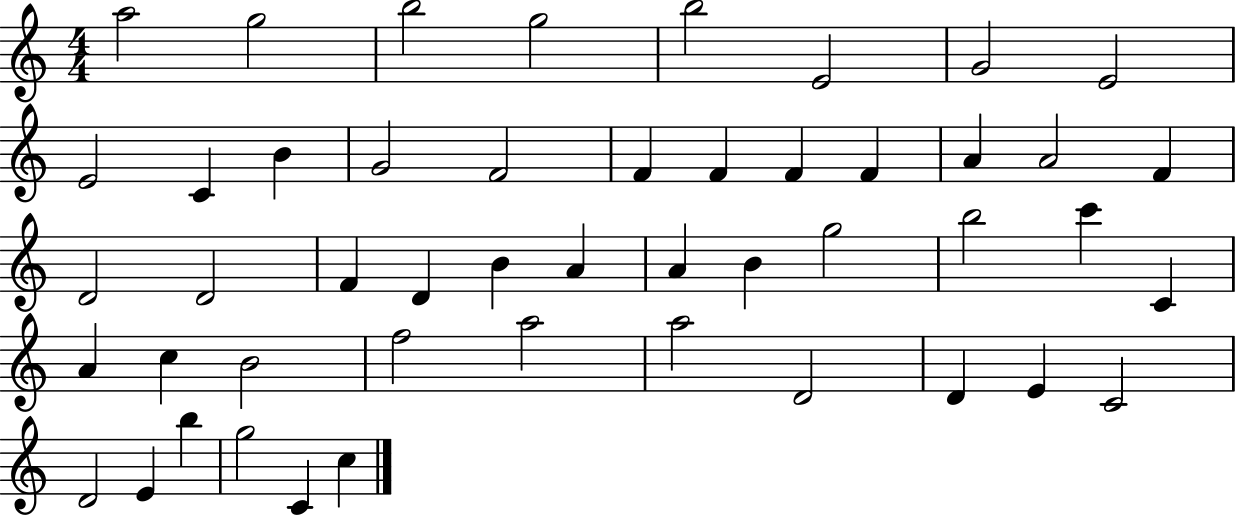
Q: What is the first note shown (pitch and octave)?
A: A5